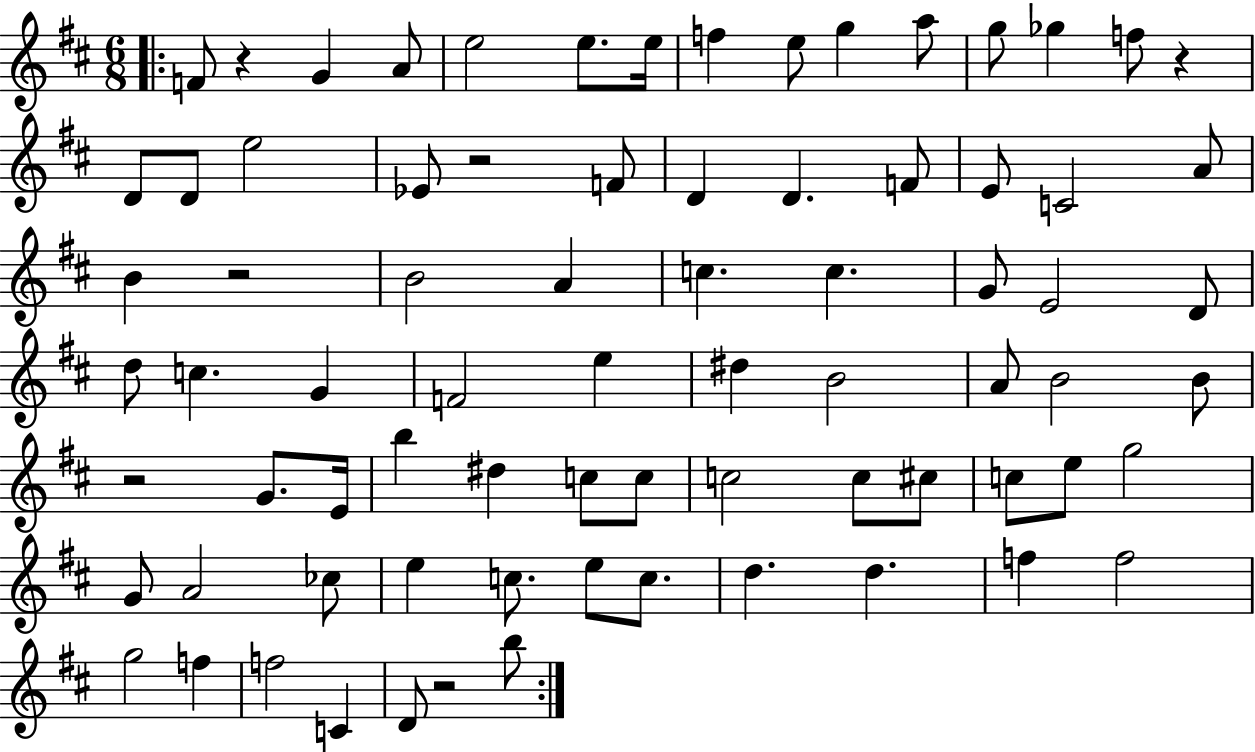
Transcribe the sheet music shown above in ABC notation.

X:1
T:
M:6/8
L:1/8
K:D
|: =F z2 G2 A | e4 e3/2 e/2 | =f2 e g2 a | g _g2 =f z2 |
D D e4 | _E z4 =F | D2 D3 =F | E =C4 A |
B2 z4 | B4 A2 | =c3 =c3 | G E4 D |
d =c3 G2 | =F4 e2 | ^d2 B4 | A B4 B |
z4 G3/2 E/2 | b2 ^d2 =c =c | =c4 =c ^c | =c e g4 |
G A4 _c | e2 =c3/2 e =c3/2 | d3 d3 | =f2 =f4 |
g4 =f2 | =f4 =C2 | D z4 b :|